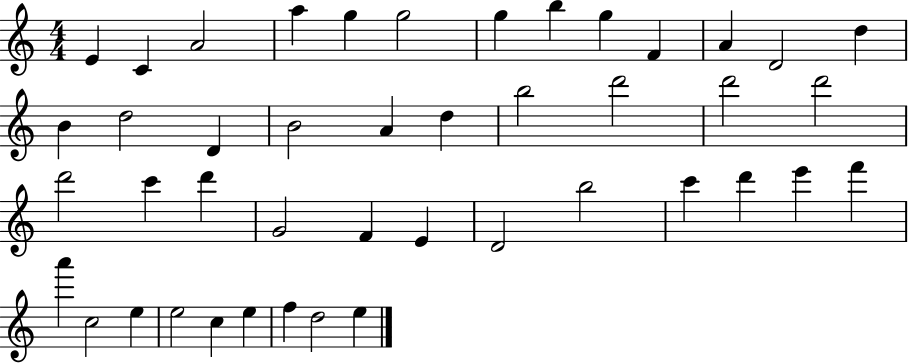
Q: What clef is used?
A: treble